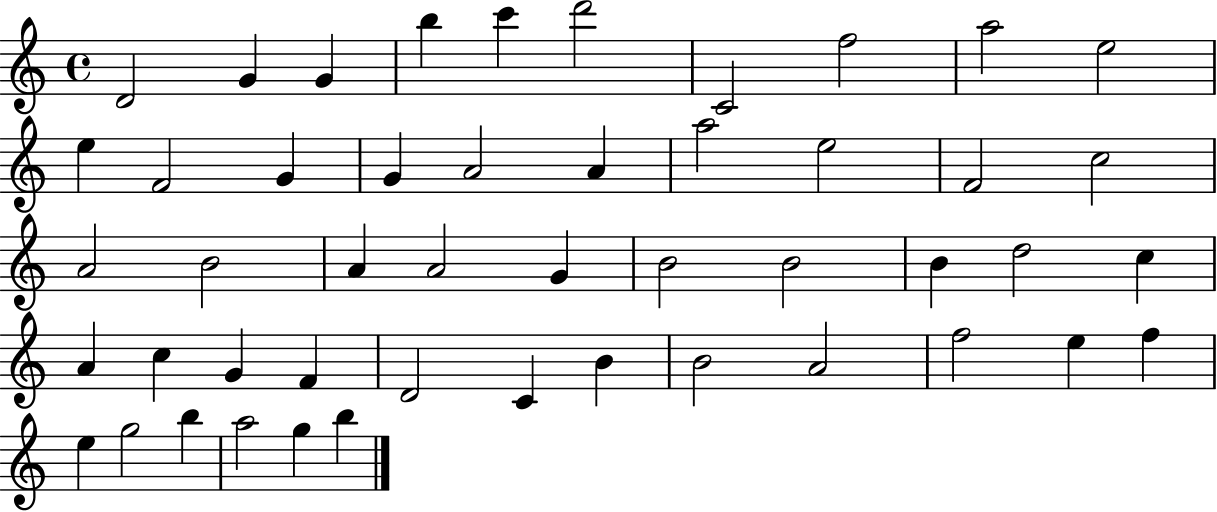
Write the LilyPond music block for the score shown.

{
  \clef treble
  \time 4/4
  \defaultTimeSignature
  \key c \major
  d'2 g'4 g'4 | b''4 c'''4 d'''2 | c'2 f''2 | a''2 e''2 | \break e''4 f'2 g'4 | g'4 a'2 a'4 | a''2 e''2 | f'2 c''2 | \break a'2 b'2 | a'4 a'2 g'4 | b'2 b'2 | b'4 d''2 c''4 | \break a'4 c''4 g'4 f'4 | d'2 c'4 b'4 | b'2 a'2 | f''2 e''4 f''4 | \break e''4 g''2 b''4 | a''2 g''4 b''4 | \bar "|."
}